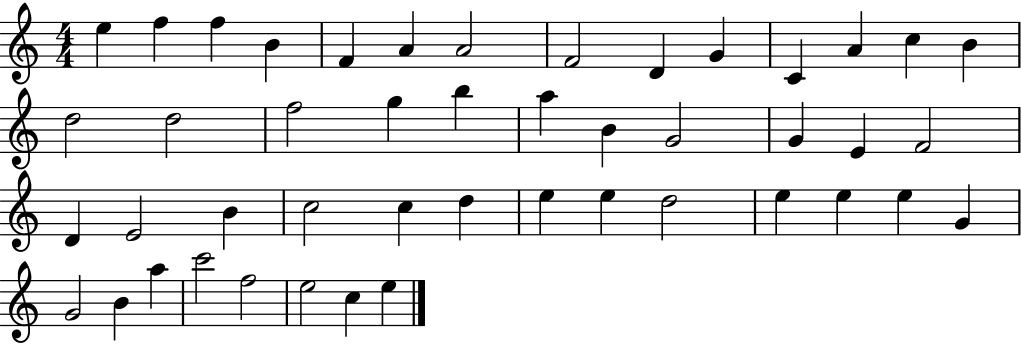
X:1
T:
M:4/4
L:1/8
K:C
e2 f2 f2 B2 | F2 A2 A4 | F4 D2 G2 | C2 A2 c2 B2 |
d4 d4 | f4 g2 b2 | a2 B2 G4 | G2 E2 F4 |
D2 E4 B2 | c4 c2 d2 | e2 e2 d4 | e2 e2 e2 G2 |
G4 B2 a2 | c'4 f4 | e4 c2 e2 |]